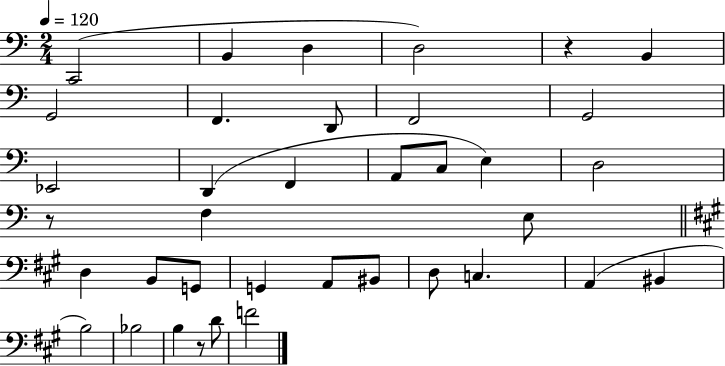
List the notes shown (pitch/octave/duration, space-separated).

C2/h B2/q D3/q D3/h R/q B2/q G2/h F2/q. D2/e F2/h G2/h Eb2/h D2/q F2/q A2/e C3/e E3/q D3/h R/e F3/q E3/e D3/q B2/e G2/e G2/q A2/e B#2/e D3/e C3/q. A2/q B#2/q B3/h Bb3/h B3/q R/e D4/e F4/h